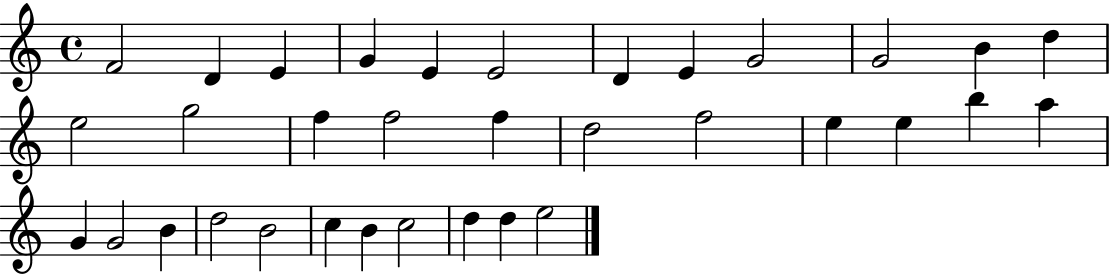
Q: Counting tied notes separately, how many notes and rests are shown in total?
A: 34